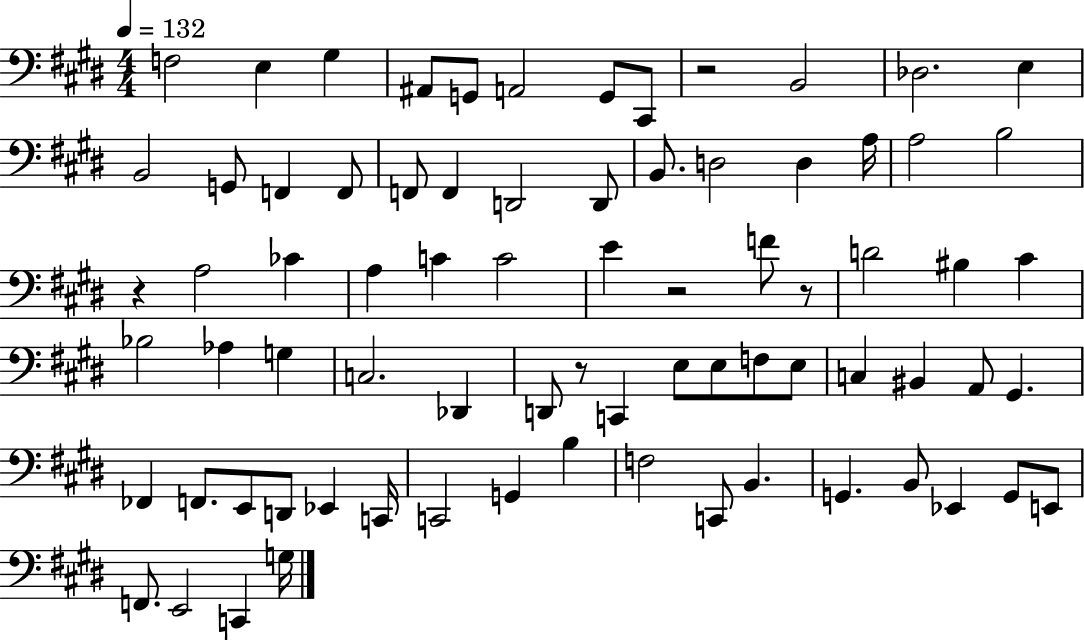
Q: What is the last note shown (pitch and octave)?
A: G3